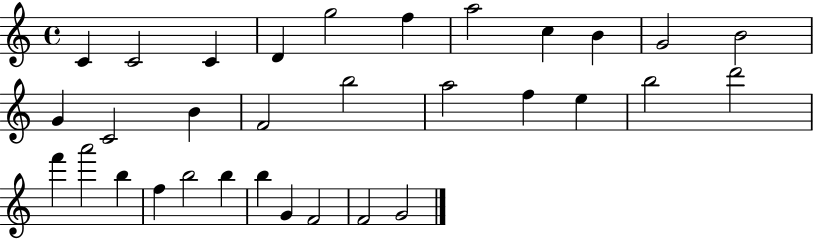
C4/q C4/h C4/q D4/q G5/h F5/q A5/h C5/q B4/q G4/h B4/h G4/q C4/h B4/q F4/h B5/h A5/h F5/q E5/q B5/h D6/h F6/q A6/h B5/q F5/q B5/h B5/q B5/q G4/q F4/h F4/h G4/h